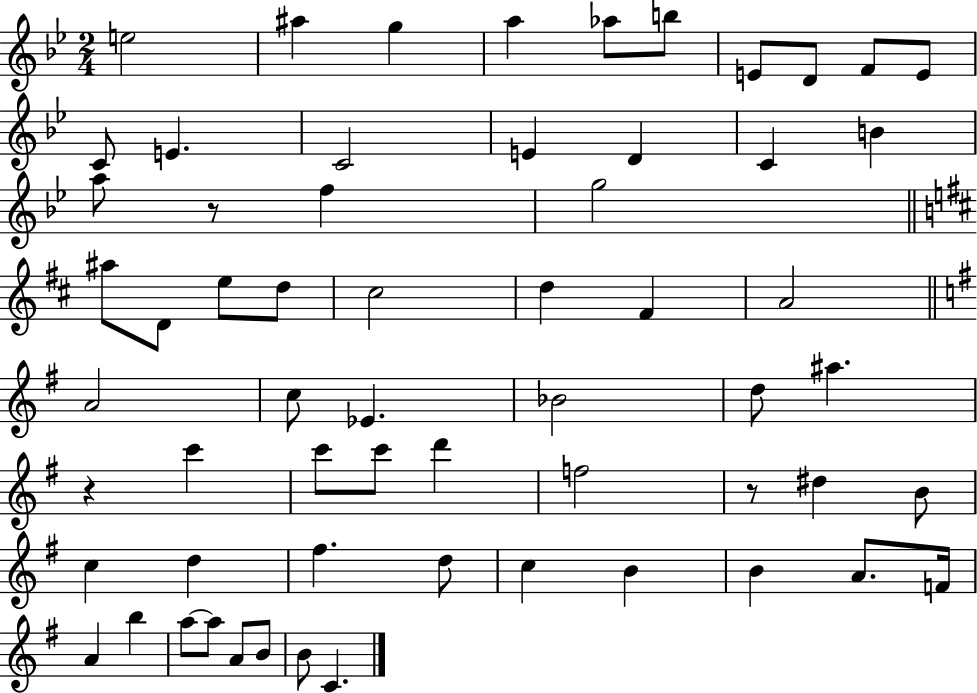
{
  \clef treble
  \numericTimeSignature
  \time 2/4
  \key bes \major
  e''2 | ais''4 g''4 | a''4 aes''8 b''8 | e'8 d'8 f'8 e'8 | \break c'8 e'4. | c'2 | e'4 d'4 | c'4 b'4 | \break a''8 r8 f''4 | g''2 | \bar "||" \break \key d \major ais''8 d'8 e''8 d''8 | cis''2 | d''4 fis'4 | a'2 | \break \bar "||" \break \key e \minor a'2 | c''8 ees'4. | bes'2 | d''8 ais''4. | \break r4 c'''4 | c'''8 c'''8 d'''4 | f''2 | r8 dis''4 b'8 | \break c''4 d''4 | fis''4. d''8 | c''4 b'4 | b'4 a'8. f'16 | \break a'4 b''4 | a''8~ a''8 a'8 b'8 | b'8 c'4. | \bar "|."
}